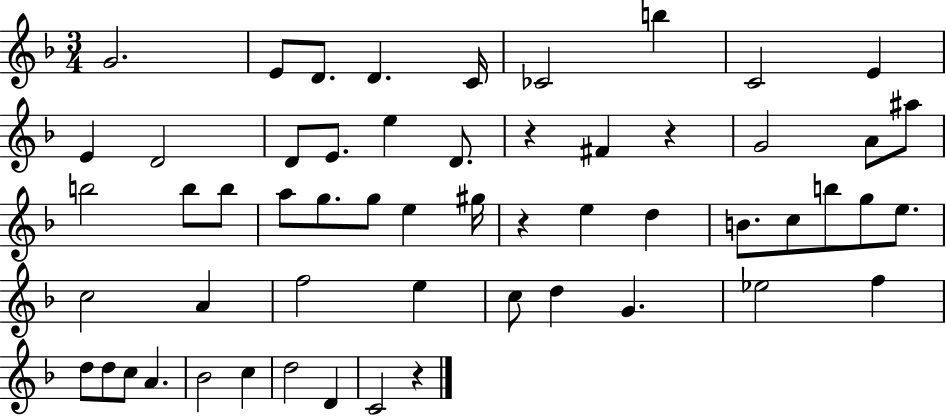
G4/h. E4/e D4/e. D4/q. C4/s Cb4/h B5/q C4/h E4/q E4/q D4/h D4/e E4/e. E5/q D4/e. R/q F#4/q R/q G4/h A4/e A#5/e B5/h B5/e B5/e A5/e G5/e. G5/e E5/q G#5/s R/q E5/q D5/q B4/e. C5/e B5/e G5/e E5/e. C5/h A4/q F5/h E5/q C5/e D5/q G4/q. Eb5/h F5/q D5/e D5/e C5/e A4/q. Bb4/h C5/q D5/h D4/q C4/h R/q